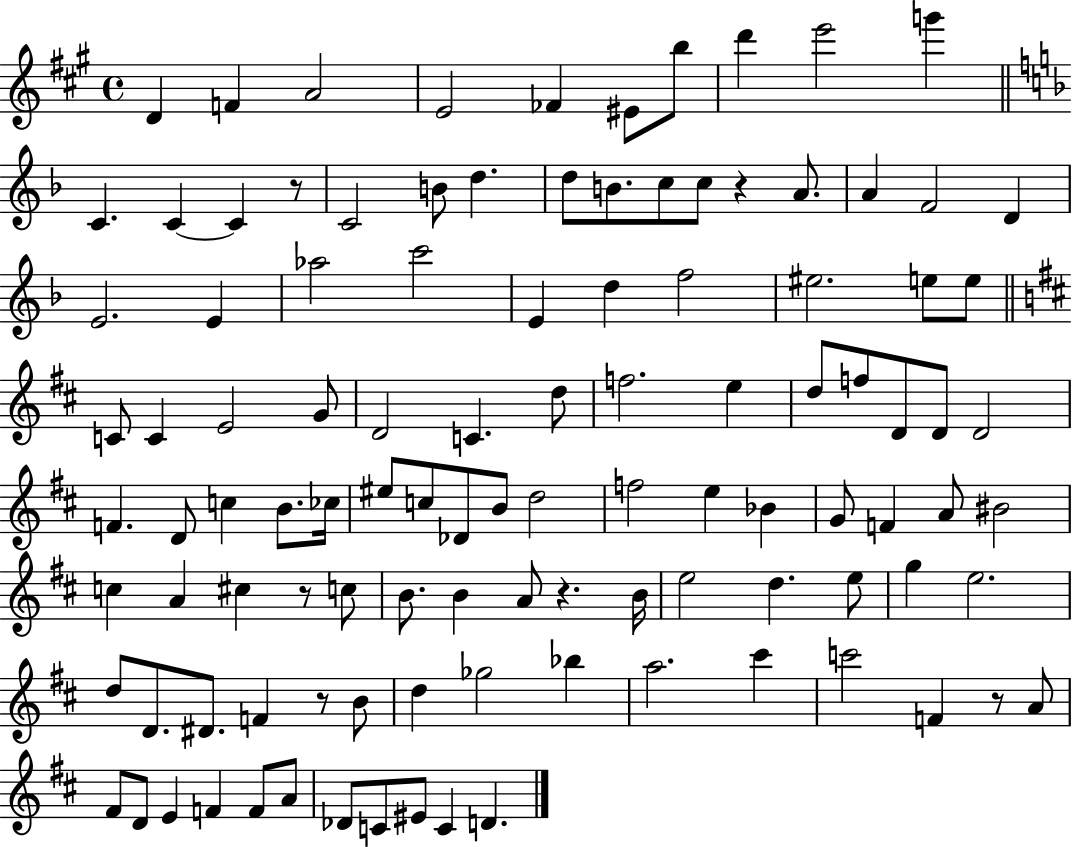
{
  \clef treble
  \time 4/4
  \defaultTimeSignature
  \key a \major
  d'4 f'4 a'2 | e'2 fes'4 eis'8 b''8 | d'''4 e'''2 g'''4 | \bar "||" \break \key f \major c'4. c'4~ c'4 r8 | c'2 b'8 d''4. | d''8 b'8. c''8 c''8 r4 a'8. | a'4 f'2 d'4 | \break e'2. e'4 | aes''2 c'''2 | e'4 d''4 f''2 | eis''2. e''8 e''8 | \break \bar "||" \break \key d \major c'8 c'4 e'2 g'8 | d'2 c'4. d''8 | f''2. e''4 | d''8 f''8 d'8 d'8 d'2 | \break f'4. d'8 c''4 b'8. ces''16 | eis''8 c''8 des'8 b'8 d''2 | f''2 e''4 bes'4 | g'8 f'4 a'8 bis'2 | \break c''4 a'4 cis''4 r8 c''8 | b'8. b'4 a'8 r4. b'16 | e''2 d''4. e''8 | g''4 e''2. | \break d''8 d'8. dis'8. f'4 r8 b'8 | d''4 ges''2 bes''4 | a''2. cis'''4 | c'''2 f'4 r8 a'8 | \break fis'8 d'8 e'4 f'4 f'8 a'8 | des'8 c'8 eis'8 c'4 d'4. | \bar "|."
}